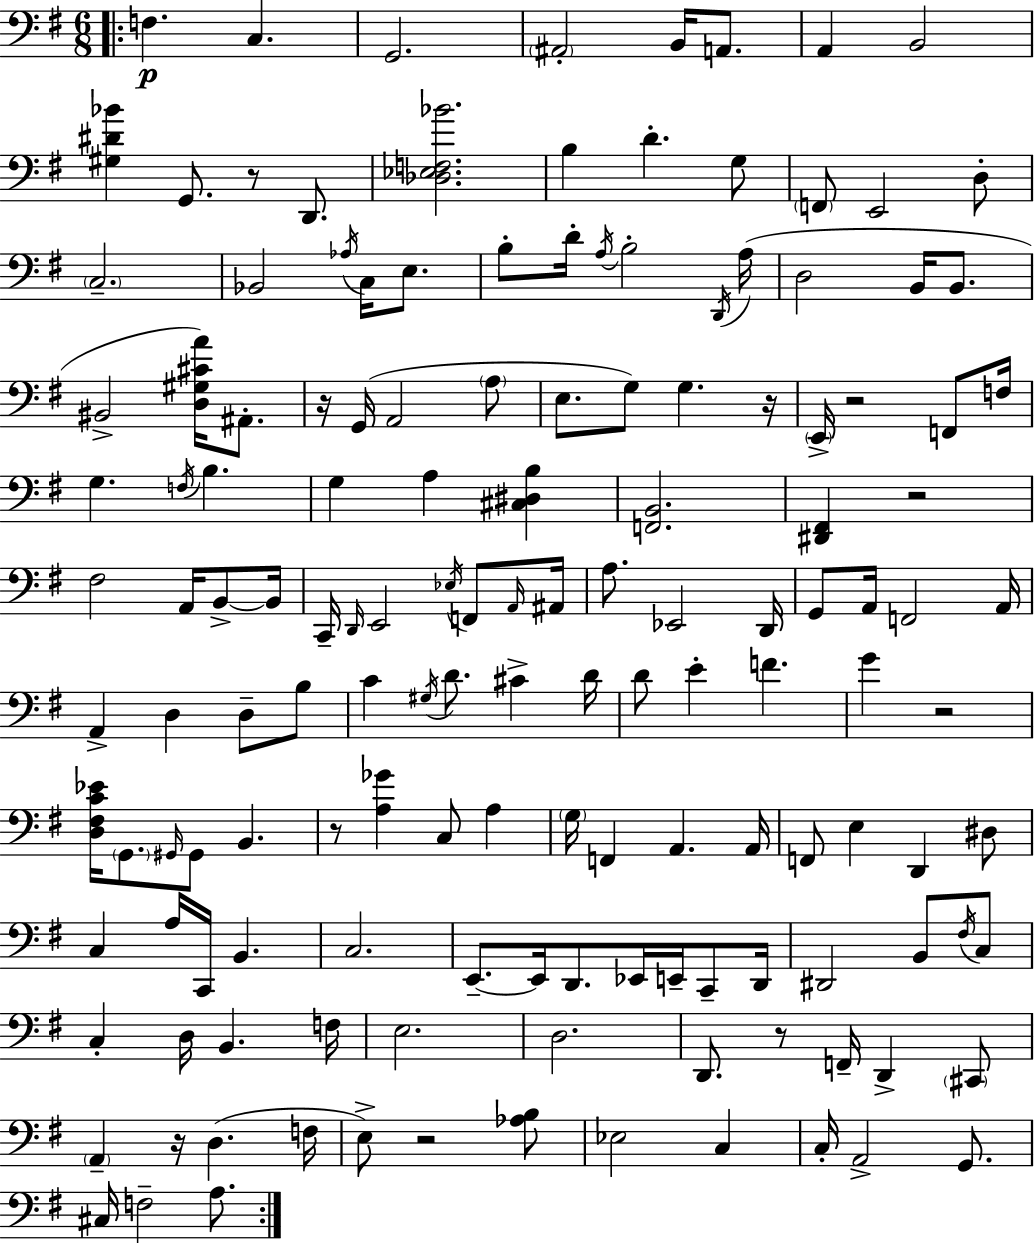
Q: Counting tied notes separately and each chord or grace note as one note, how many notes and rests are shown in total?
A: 148